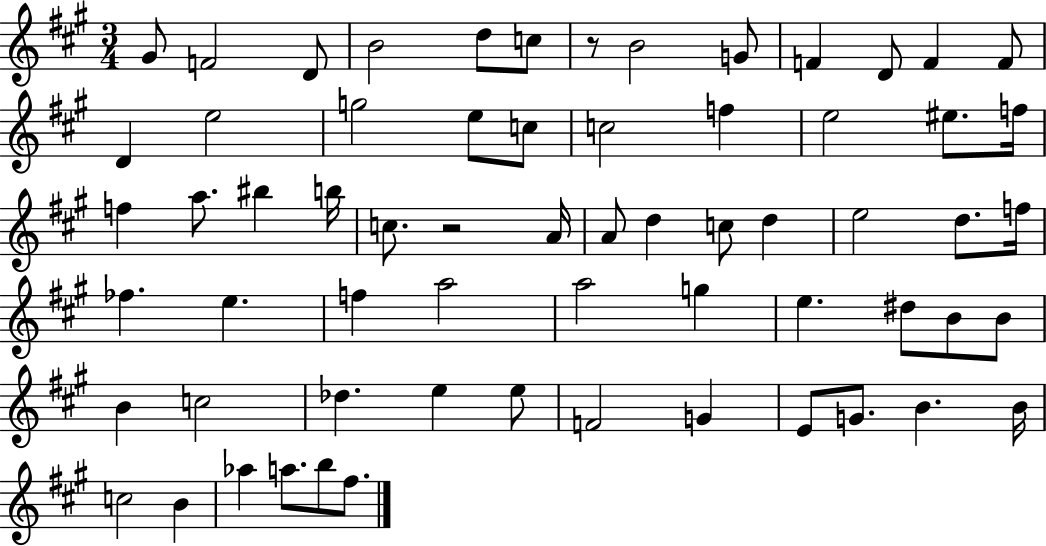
G#4/e F4/h D4/e B4/h D5/e C5/e R/e B4/h G4/e F4/q D4/e F4/q F4/e D4/q E5/h G5/h E5/e C5/e C5/h F5/q E5/h E#5/e. F5/s F5/q A5/e. B#5/q B5/s C5/e. R/h A4/s A4/e D5/q C5/e D5/q E5/h D5/e. F5/s Fb5/q. E5/q. F5/q A5/h A5/h G5/q E5/q. D#5/e B4/e B4/e B4/q C5/h Db5/q. E5/q E5/e F4/h G4/q E4/e G4/e. B4/q. B4/s C5/h B4/q Ab5/q A5/e. B5/e F#5/e.